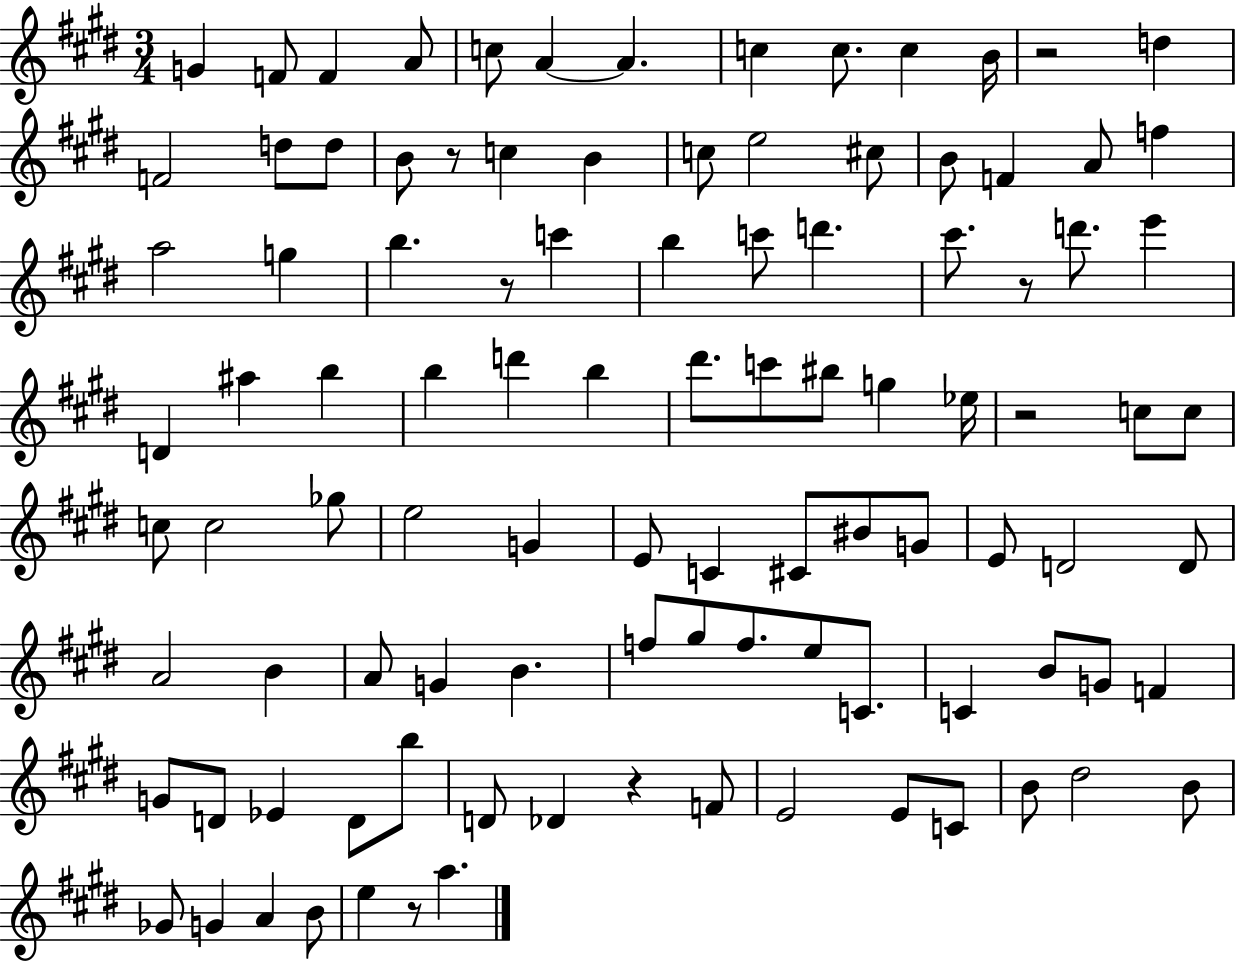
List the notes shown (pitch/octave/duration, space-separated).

G4/q F4/e F4/q A4/e C5/e A4/q A4/q. C5/q C5/e. C5/q B4/s R/h D5/q F4/h D5/e D5/e B4/e R/e C5/q B4/q C5/e E5/h C#5/e B4/e F4/q A4/e F5/q A5/h G5/q B5/q. R/e C6/q B5/q C6/e D6/q. C#6/e. R/e D6/e. E6/q D4/q A#5/q B5/q B5/q D6/q B5/q D#6/e. C6/e B#5/e G5/q Eb5/s R/h C5/e C5/e C5/e C5/h Gb5/e E5/h G4/q E4/e C4/q C#4/e B#4/e G4/e E4/e D4/h D4/e A4/h B4/q A4/e G4/q B4/q. F5/e G#5/e F5/e. E5/e C4/e. C4/q B4/e G4/e F4/q G4/e D4/e Eb4/q D4/e B5/e D4/e Db4/q R/q F4/e E4/h E4/e C4/e B4/e D#5/h B4/e Gb4/e G4/q A4/q B4/e E5/q R/e A5/q.